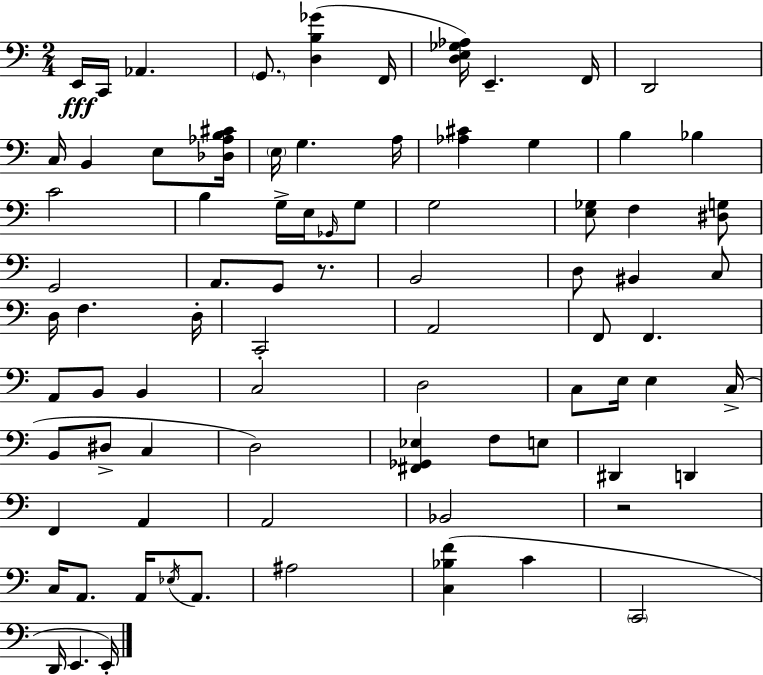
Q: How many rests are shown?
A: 2